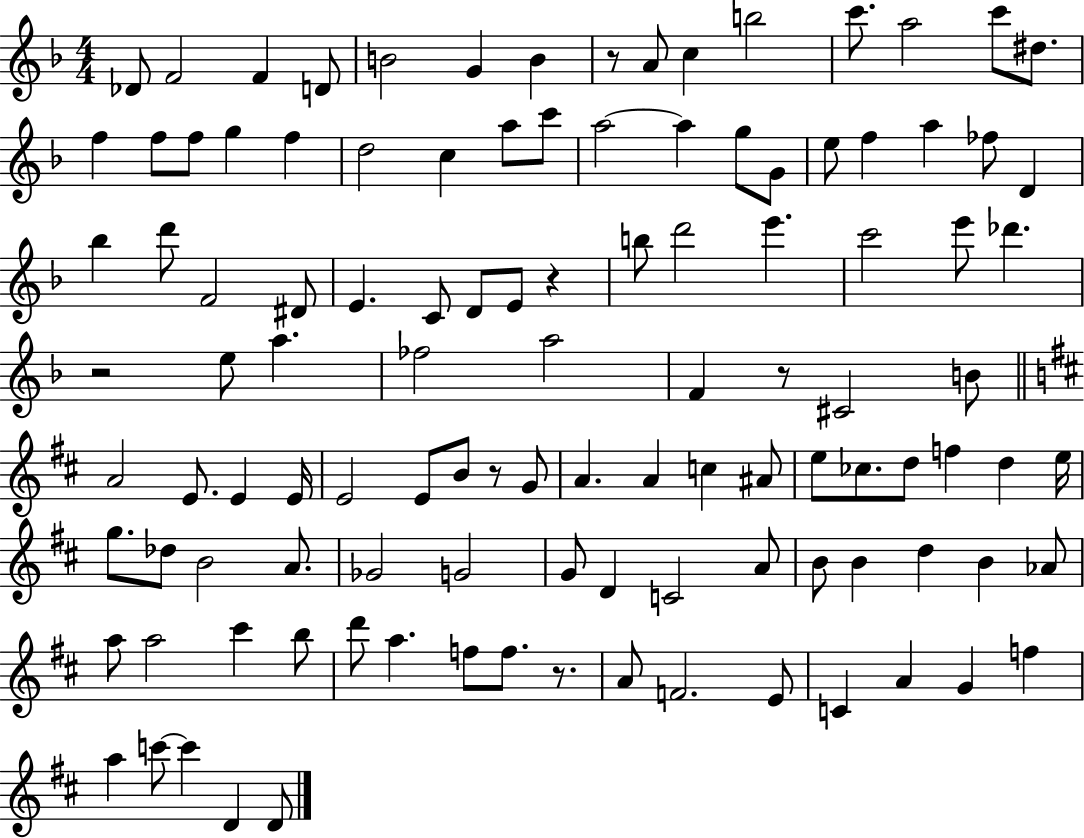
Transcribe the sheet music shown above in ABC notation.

X:1
T:
M:4/4
L:1/8
K:F
_D F4 F2 =D | =B4 G2 =B2 | z A c2 =b4 | c'3/2 a4 c' ^d3/2 |
f2 f f g2 f2 | d4 c2 a c' | a4- a2 g G | e f2 a2 _f D2 |
b2 d' F4 ^D | E3 C D E z2 | =b d'4 e'3 | c'4 e' _d'3 |
z4 e a3 | _f4 a4 | F2 z ^C4 =B ||
K:Bm
A4 E3/2 E2 E/2 | E4 E B z G | A3 A2 =c2 ^A | e _c3/2 d =f2 d2 e/2 |
g3/2 _d B4 A3/2 | _G4 =G4 | G D2 =C4 A | B B2 d2 B2 _A |
a a4 c'2 b | d' a3 =f =f3/2 z3/2 | A =F6 E | =C2 A2 G2 =f2 |
a2 =c'- =c'2 D2 D |]